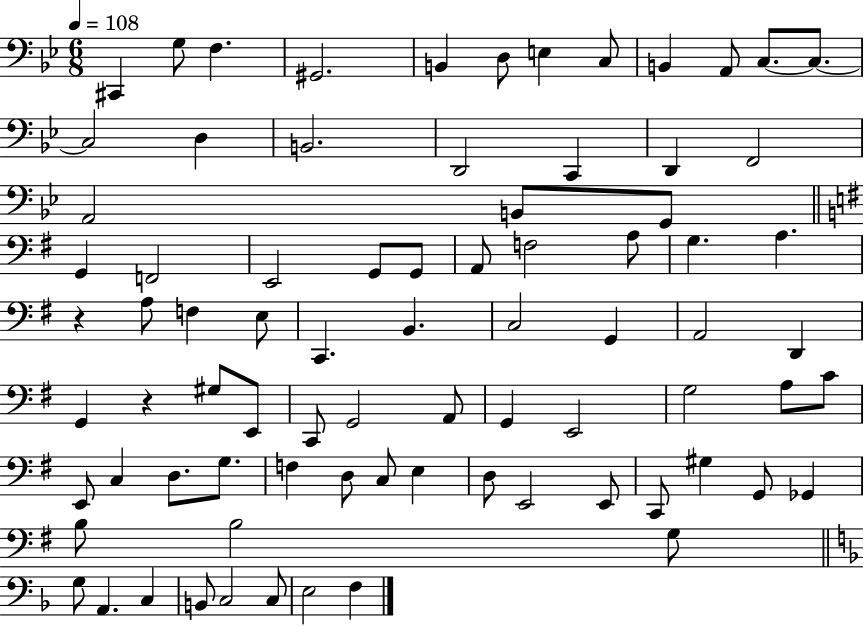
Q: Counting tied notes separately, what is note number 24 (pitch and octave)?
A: F2